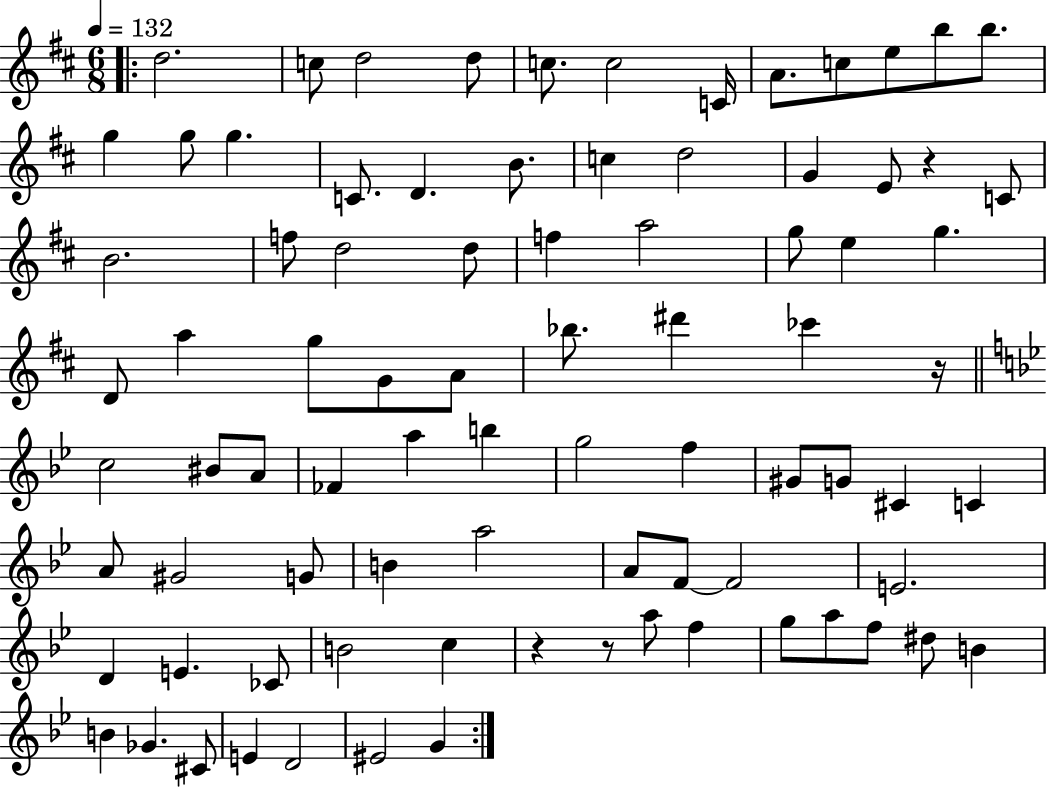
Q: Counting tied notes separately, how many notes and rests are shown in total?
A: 84